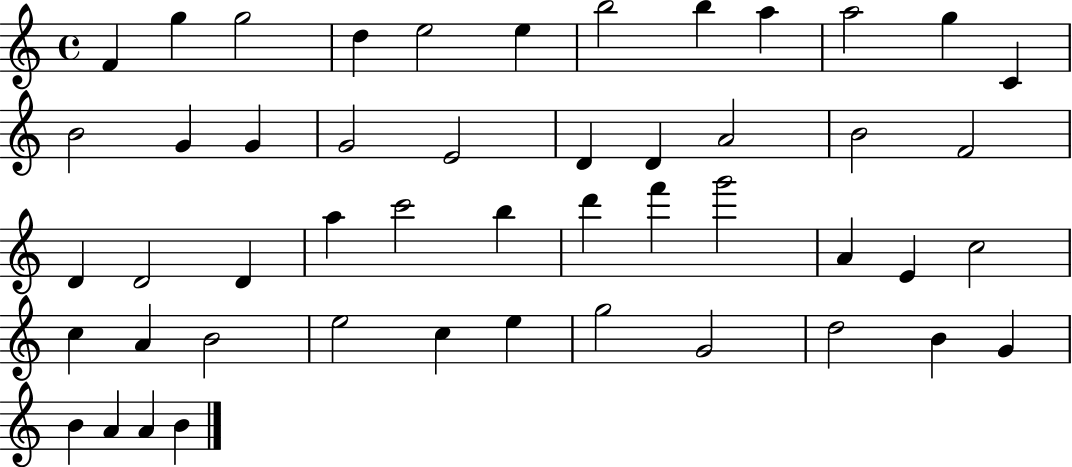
X:1
T:
M:C
L:1/8
K:C
F2 g2 g4 | d2 e4 e2 | b4 b2 a2 | a4 g2 C2 |
B4 G2 G2 | G4 E4 | D2 D2 A4 | B4 F4 |
D2 D4 D2 | a2 c'4 b2 | d'2 f'2 g'4 | A2 E2 c4 |
c2 A2 B4 | e4 c2 e2 | g4 G4 | d4 B2 G2 |
B2 A2 A2 B2 |]